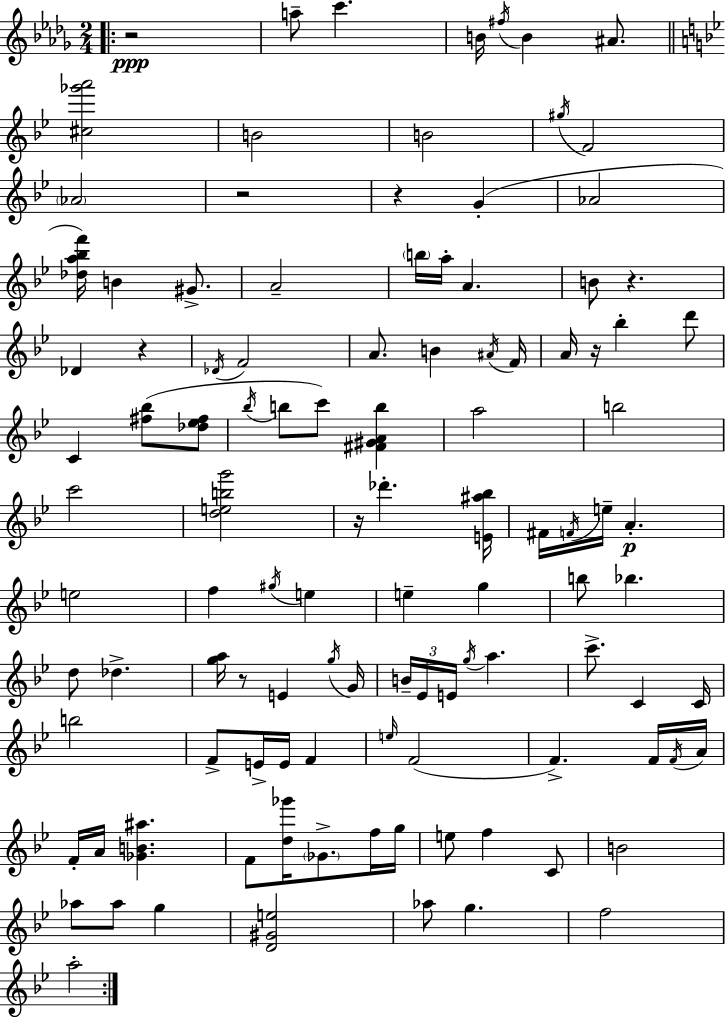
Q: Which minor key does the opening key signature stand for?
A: Bb minor